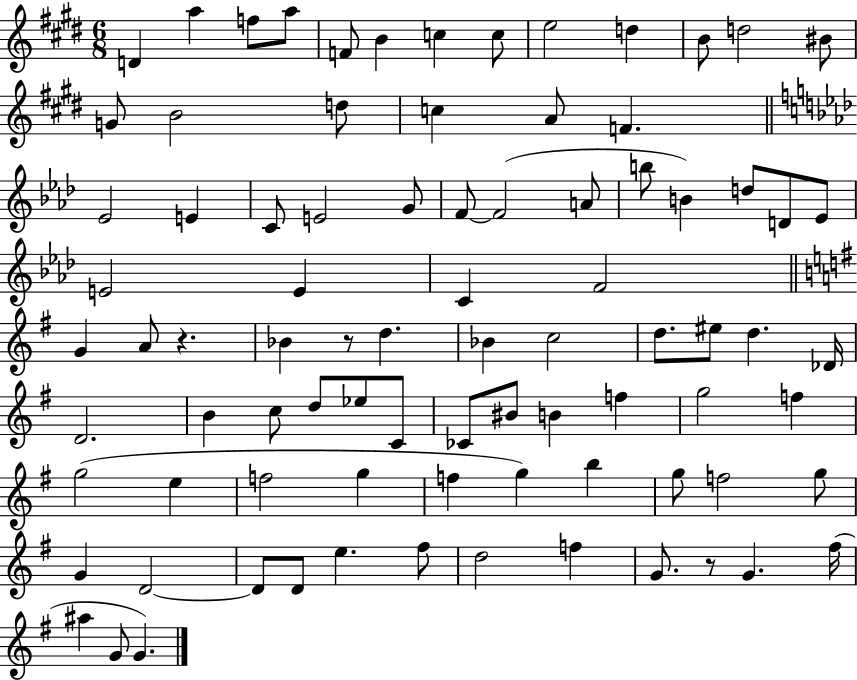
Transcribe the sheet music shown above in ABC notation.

X:1
T:
M:6/8
L:1/8
K:E
=D2 a2 =f a | =F B2 =c2 =c | e4 =d2 | B =d4 ^B |
=G B4 =d | =c2 A =F3 ||
K:Fm
E4 =E2 | C =E4 G | F- (F4 =A | =b =B2) =d =D E |
=E4 =E2 | C2 F4 ||
K:G
G2 A z3 | _B2 z d3 | _B2 c4 | d3/2 ^e d3 _D/2 |
D6 | B2 c d _e C | _C ^B =B2 =f2 | g4 =f2 |
(g4 e2 | =f4 g2 | =f2 g2) b2 | g =f4 g |
G2 D4- | D D e3 f | d4 =f2 | G3/2 z G3 (f/2 |
^a2 G G3) |]